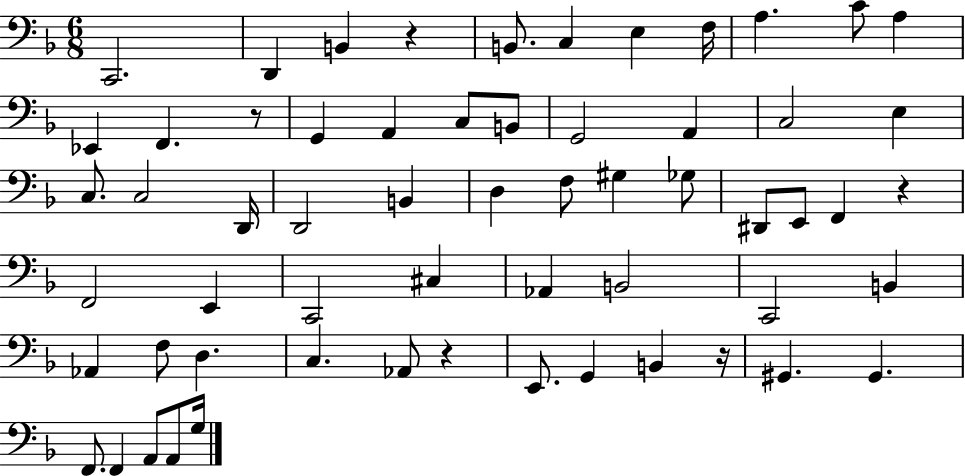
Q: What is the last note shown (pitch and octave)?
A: G3